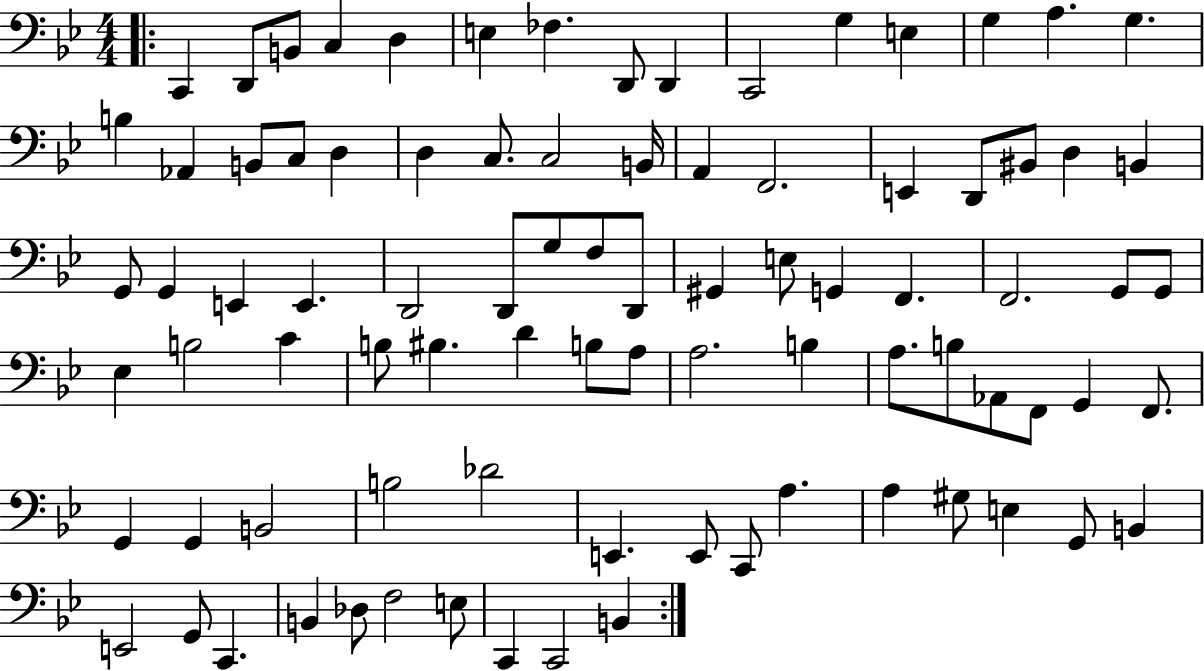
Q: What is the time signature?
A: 4/4